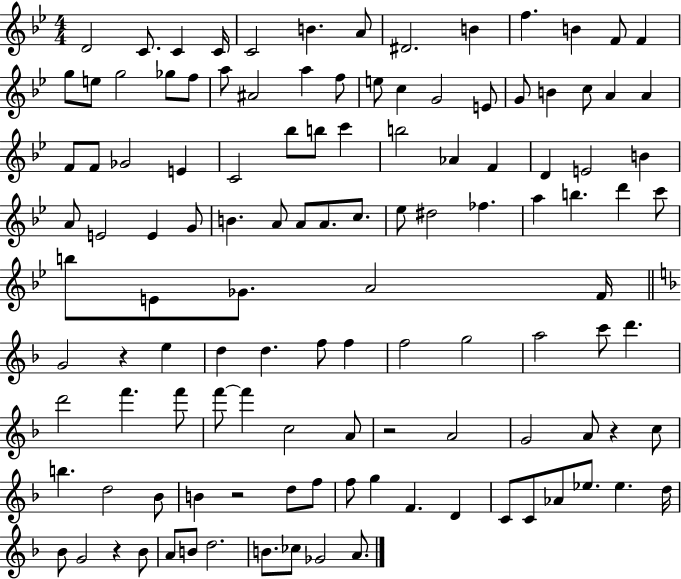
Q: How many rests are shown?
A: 5